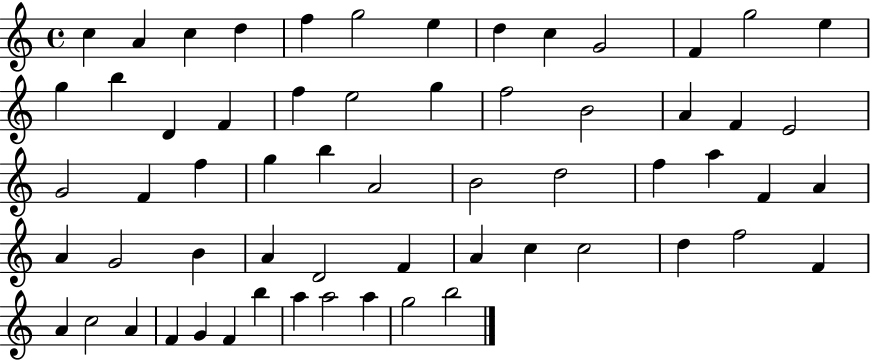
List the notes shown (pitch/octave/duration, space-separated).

C5/q A4/q C5/q D5/q F5/q G5/h E5/q D5/q C5/q G4/h F4/q G5/h E5/q G5/q B5/q D4/q F4/q F5/q E5/h G5/q F5/h B4/h A4/q F4/q E4/h G4/h F4/q F5/q G5/q B5/q A4/h B4/h D5/h F5/q A5/q F4/q A4/q A4/q G4/h B4/q A4/q D4/h F4/q A4/q C5/q C5/h D5/q F5/h F4/q A4/q C5/h A4/q F4/q G4/q F4/q B5/q A5/q A5/h A5/q G5/h B5/h